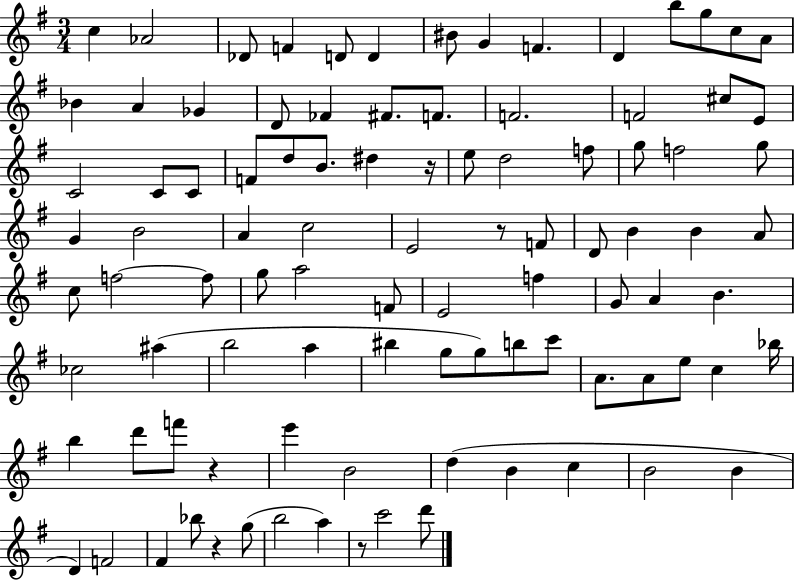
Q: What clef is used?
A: treble